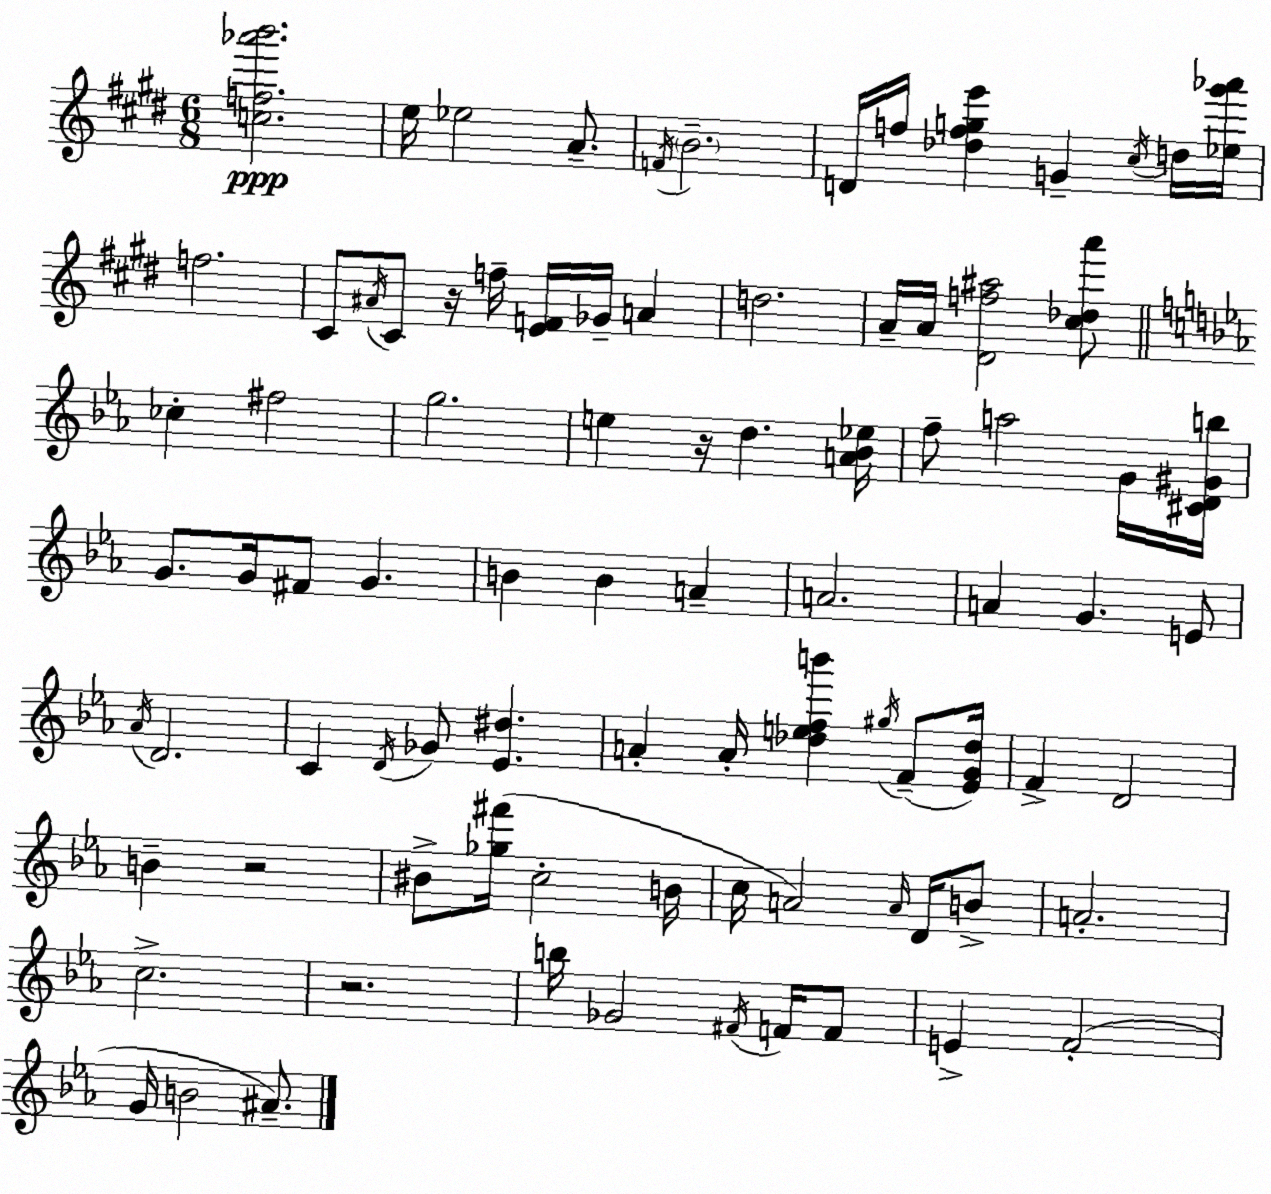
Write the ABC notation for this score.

X:1
T:
M:6/8
L:1/8
K:E
!ppp![=c=f_a'b']6 | e/2 _e4 !tenuto!A3/2 | {/=F/2} !tenuto!B6 | =D/2 =f/2 [_d=f=ge']2 !tenuto!=G2 {/c/2} =d/2 [_e^g'_a']/2 |
=f6 | C {/^A/2} C z/2 !tenuto!=f/2 [E=F]/2 !tenuto!_G/2 =A2 | =d6 | !tenuto!A/2 A/2 [D=f^a]4 [c_d=a'] ||
K:Eb
._c2 ^f4 | g6 | =e2 z/2 d3 [=AB_e]/2 | !tenuto!f =a4 G/2 [^CD^G=b]/2 |
G3/2 G/2 ^F G3 | =B2 =B2 !tenuto!=A2 | =A6 | =A2 G3 =E |
{/A/2} D6 | C2 {/D/2} _G [E^d]3 | .=A2 .=A/2 [_d=ef=b']2 {/^g/2} (!tenuto!F [_E=G_d]/2) | !accent!F2 D4 |
!tenuto!=B2 z4 | !accent!^B ([_g^f']/2 .c4 =B/2 | c/2 =A4) {=A/2} D/2 !accent!=B | .=A6 |
!accent!c6 | z6 | =b/2 _G4 {/^F/2} =F/2 =F | !accent!=E2 (.F4 |
G/2 =B4 !tenuto!^A3/2) |]